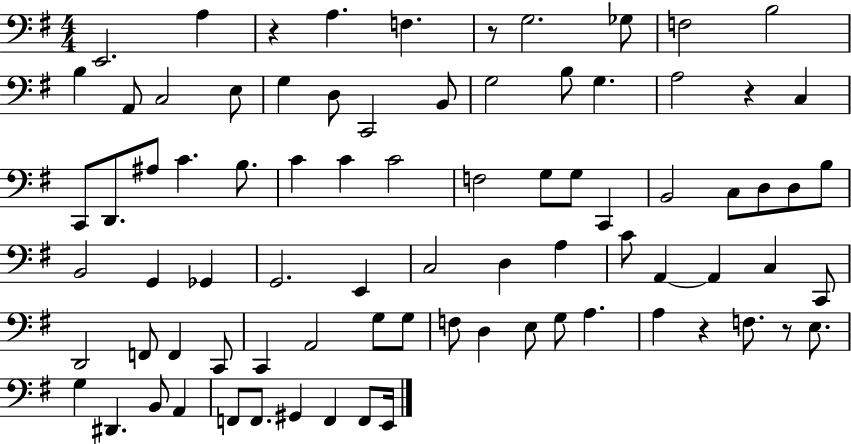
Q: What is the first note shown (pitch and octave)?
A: E2